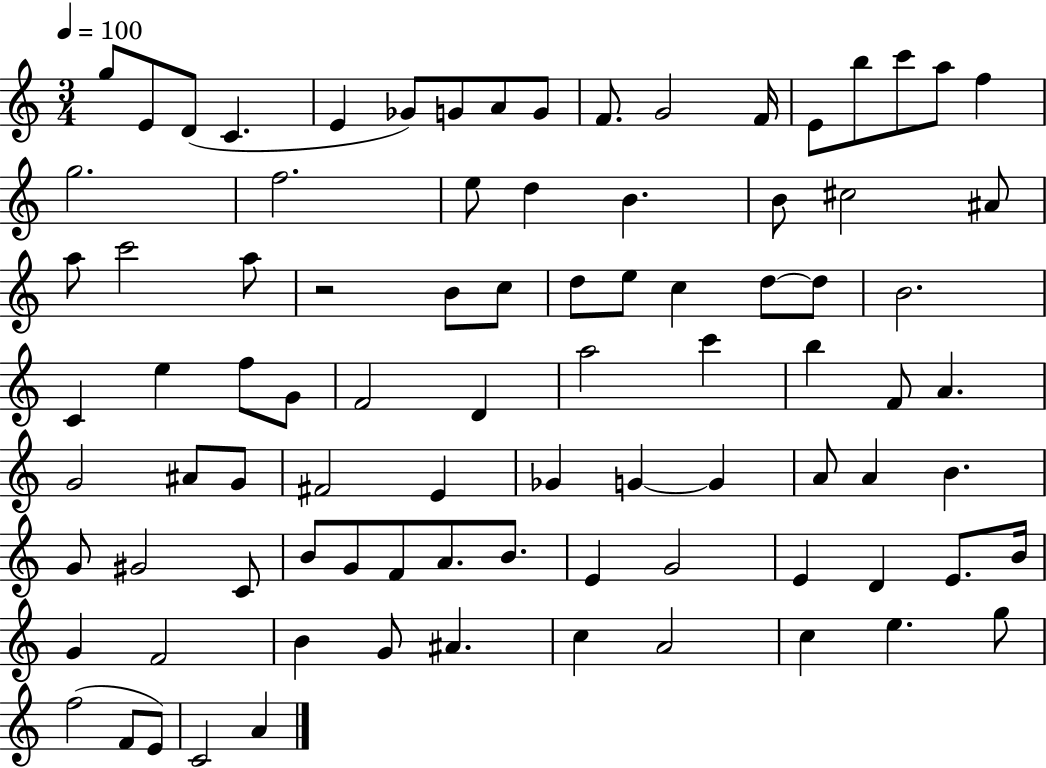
{
  \clef treble
  \numericTimeSignature
  \time 3/4
  \key c \major
  \tempo 4 = 100
  g''8 e'8 d'8( c'4. | e'4 ges'8) g'8 a'8 g'8 | f'8. g'2 f'16 | e'8 b''8 c'''8 a''8 f''4 | \break g''2. | f''2. | e''8 d''4 b'4. | b'8 cis''2 ais'8 | \break a''8 c'''2 a''8 | r2 b'8 c''8 | d''8 e''8 c''4 d''8~ d''8 | b'2. | \break c'4 e''4 f''8 g'8 | f'2 d'4 | a''2 c'''4 | b''4 f'8 a'4. | \break g'2 ais'8 g'8 | fis'2 e'4 | ges'4 g'4~ g'4 | a'8 a'4 b'4. | \break g'8 gis'2 c'8 | b'8 g'8 f'8 a'8. b'8. | e'4 g'2 | e'4 d'4 e'8. b'16 | \break g'4 f'2 | b'4 g'8 ais'4. | c''4 a'2 | c''4 e''4. g''8 | \break f''2( f'8 e'8) | c'2 a'4 | \bar "|."
}